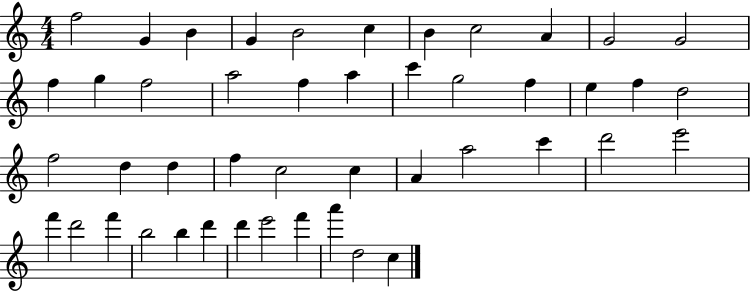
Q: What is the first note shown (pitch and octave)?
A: F5